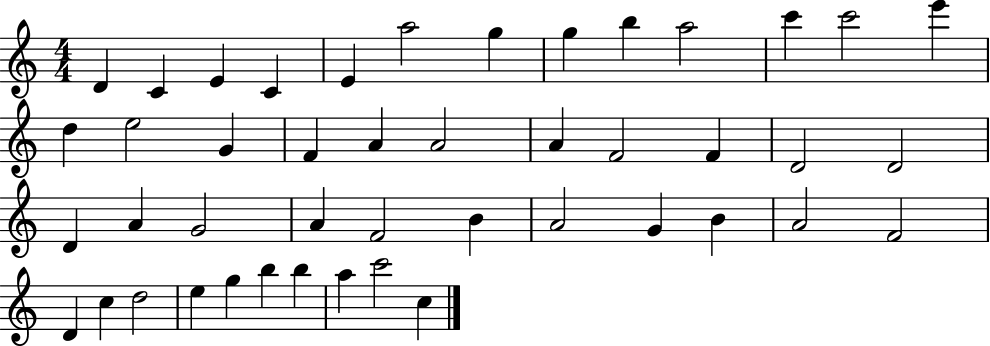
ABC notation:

X:1
T:
M:4/4
L:1/8
K:C
D2 C2 E2 C2 | E2 a4 g2 | g2 b2 a4 | c'2 c'4 e'2 |
d2 e4 G2 | F2 A2 A4 | A2 F4 F2 | D4 D4 |
D2 A2 G4 | A2 F4 B2 | A4 G2 B2 | A4 F4 |
D2 c2 d4 | e2 g2 b2 b2 | a2 c'4 c2 |]